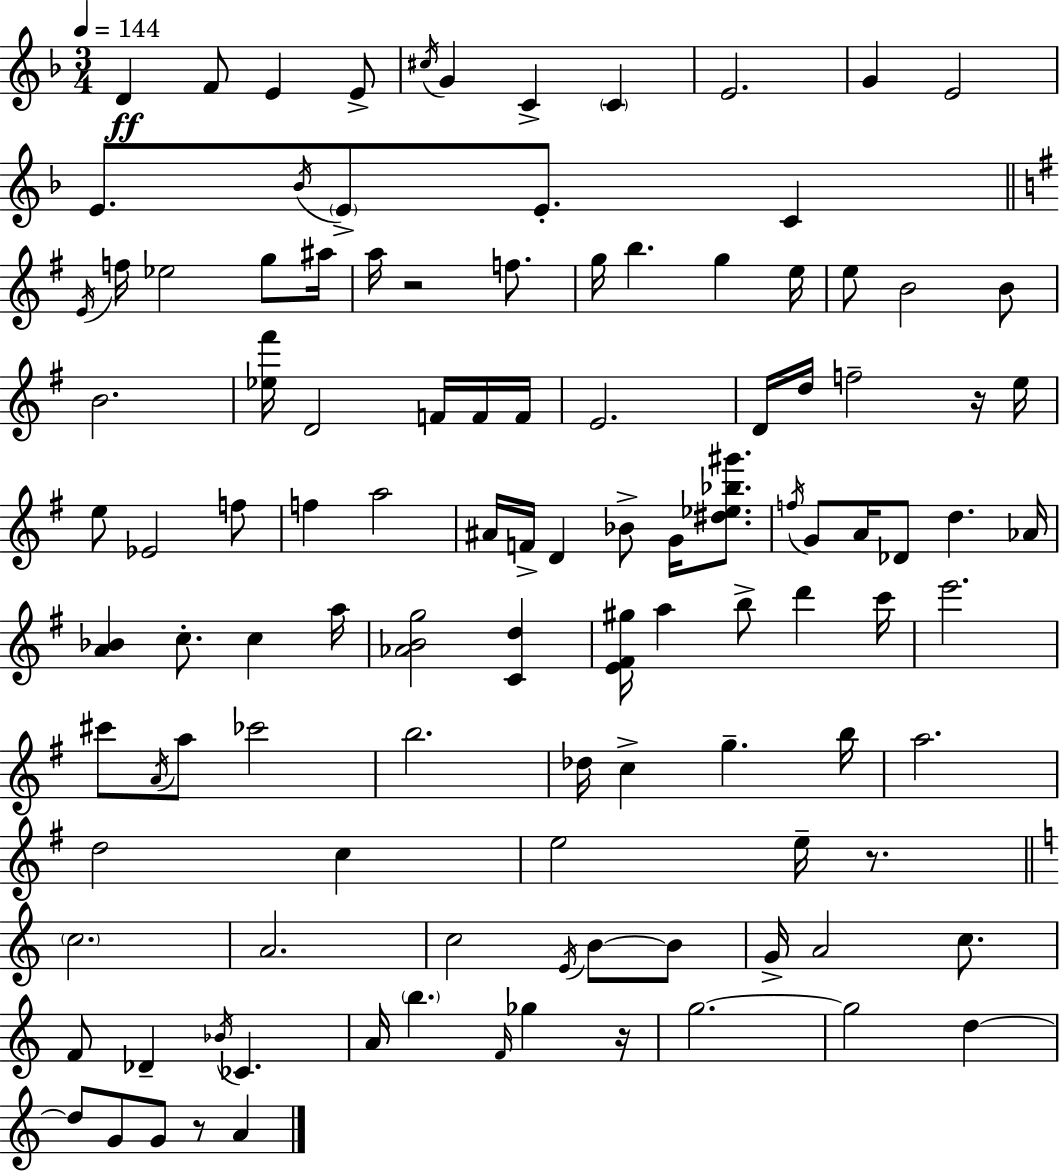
X:1
T:
M:3/4
L:1/8
Q:1/4=144
K:F
!ff!D2 F E2 !accent!E | {/^c/2} G2 !accent!=C2 =C2 | E6 | G2 E4 |
E3/2 {/B/2} !accent!E .E3/2 C2 ||
K:G
{/E/2} =f/2 _e4 g ^a/2 | a/2 z4 =f3/2 | g/2 b3 g2 e/2 | e B4 B |
B6 | [_ef']/2 D4 =F/2 =F/2 =F/2 | E6 | D/2 d/2 !tenuto!=f4 z/2 e/2 |
e _E4 =f | =f2 a4 | ^A/2 !accent!=F/2 D2 !accent!_B G/2 [^d_e_b^g']3/2 | {/=f/2} G A/2 _D =d3 _A/2 |
[A_B]2 .c3/2 c2 a/2 | [_ABg]4 [Cd]2 | [EF^g]/2 a2 !accent!b d'2 c'/2 | e'6 |
^c' {/A/2} a _c'4 | b6 | _d/2 !accent!c2 !tenuto!g3 b/2 | a6 |
d4 c2 | e4 !tenuto!e/2 z3/2 ||
K:C
c6 | A6 | c4 {/E/2} B- B | !accent!G/2 A4 c3/2 |
F !tenuto!_D2 {/_B/2} _C3 | A/2 b3 {F/2} _g2 z/2 | g6- | g4 d2- |
d G G z A2 |]